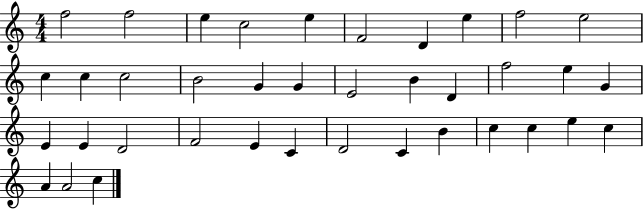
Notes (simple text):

F5/h F5/h E5/q C5/h E5/q F4/h D4/q E5/q F5/h E5/h C5/q C5/q C5/h B4/h G4/q G4/q E4/h B4/q D4/q F5/h E5/q G4/q E4/q E4/q D4/h F4/h E4/q C4/q D4/h C4/q B4/q C5/q C5/q E5/q C5/q A4/q A4/h C5/q